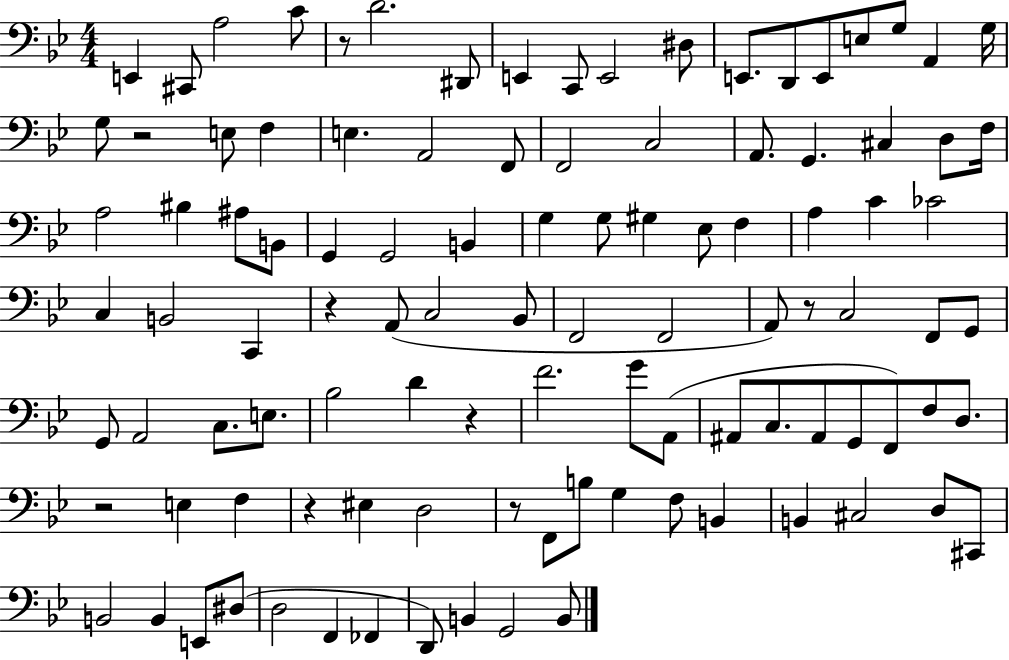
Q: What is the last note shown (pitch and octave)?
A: B2